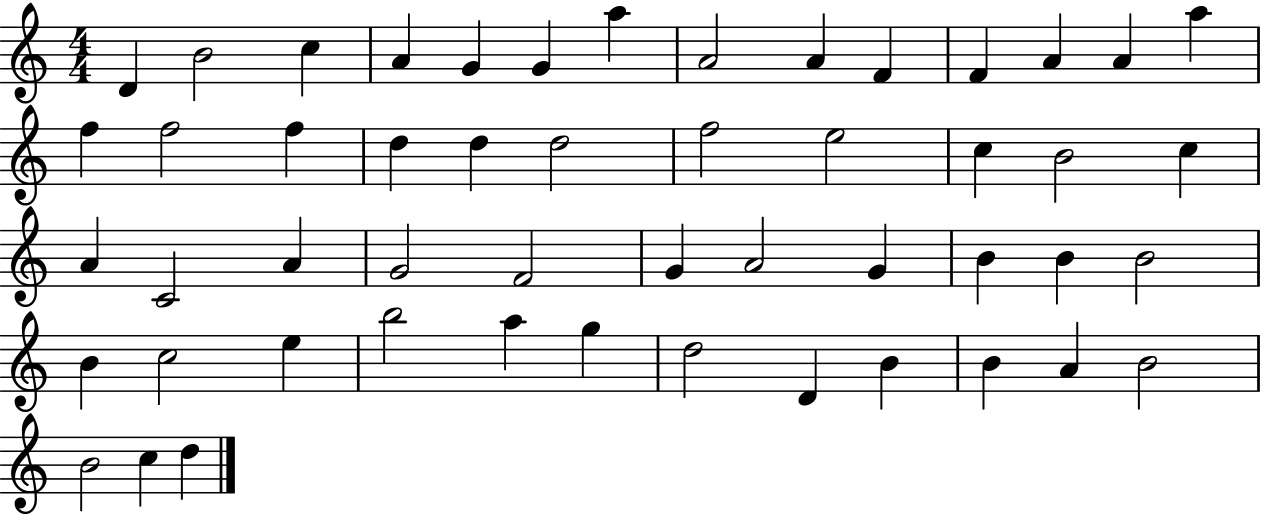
D4/q B4/h C5/q A4/q G4/q G4/q A5/q A4/h A4/q F4/q F4/q A4/q A4/q A5/q F5/q F5/h F5/q D5/q D5/q D5/h F5/h E5/h C5/q B4/h C5/q A4/q C4/h A4/q G4/h F4/h G4/q A4/h G4/q B4/q B4/q B4/h B4/q C5/h E5/q B5/h A5/q G5/q D5/h D4/q B4/q B4/q A4/q B4/h B4/h C5/q D5/q